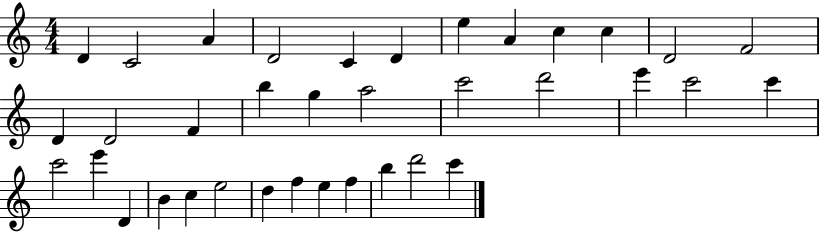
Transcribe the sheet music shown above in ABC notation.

X:1
T:
M:4/4
L:1/8
K:C
D2 C4 A2 | D4 C2 D2 | e2 A2 c2 c2 | D4 F4 |
D2 D4 F2 | b2 g2 a4 | c'4 d'4 | e'2 c'4 c'2 |
c'4 e'2 D2 | B2 c2 e4 | d2 f2 e2 f2 | b2 d'4 c'2 |]